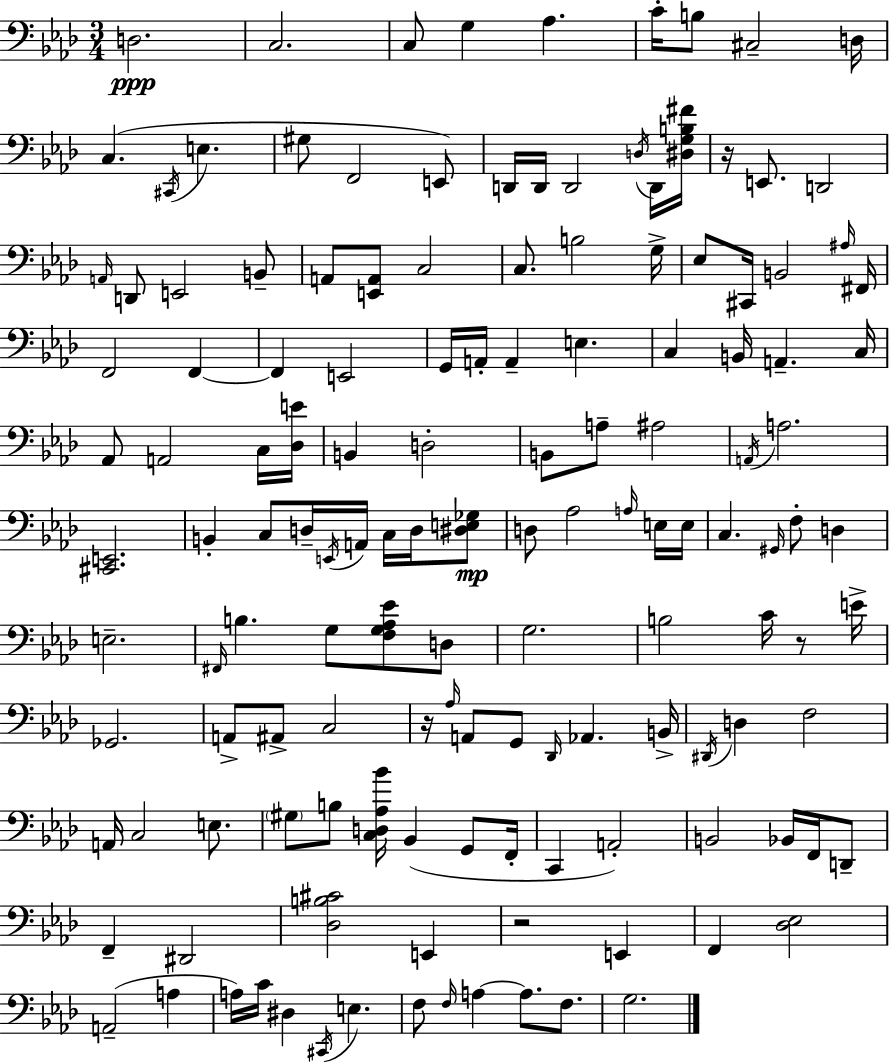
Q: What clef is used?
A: bass